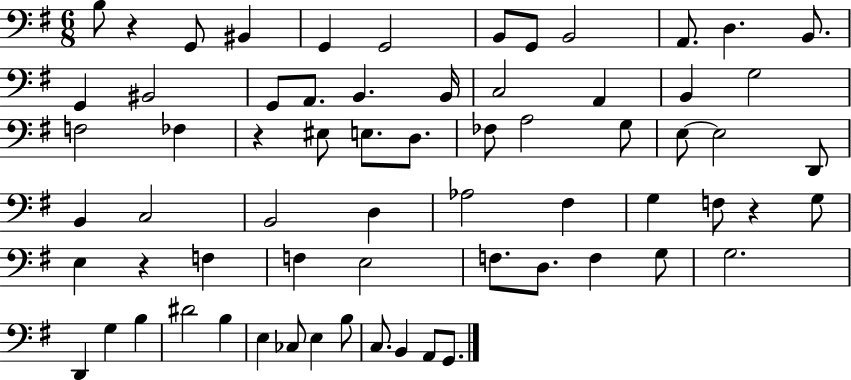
X:1
T:
M:6/8
L:1/8
K:G clef=bass
B, z2 G,, ^B,,2 | G,,2 G,,4 | B,, G,, B,,4 | A,,3/2 D,3 B,,3/2 |
G,,2 ^B,,4 | G,, A,,3/2 B,,3 B,,/2 | C,4 A,,2 | B,,2 G,4 |
=F,4 _F,2 | z2 ^E, =E,3/2 D,3/2 | _F, A,4 G, | E,- E,4 D,, |
B,,2 C,4 | B,,4 D,2 | _A,4 F,2 | G,2 =F, z2 G, |
E,2 z2 =F,2 | =F,2 E,4 | =F,3/2 D,3/2 =F,2 G, | G,6 |
D,,2 G,2 B,2 | ^D4 B,2 | E,2 _C, E,2 B, | C,3/2 B,,2 A,, G,,3/2 |]